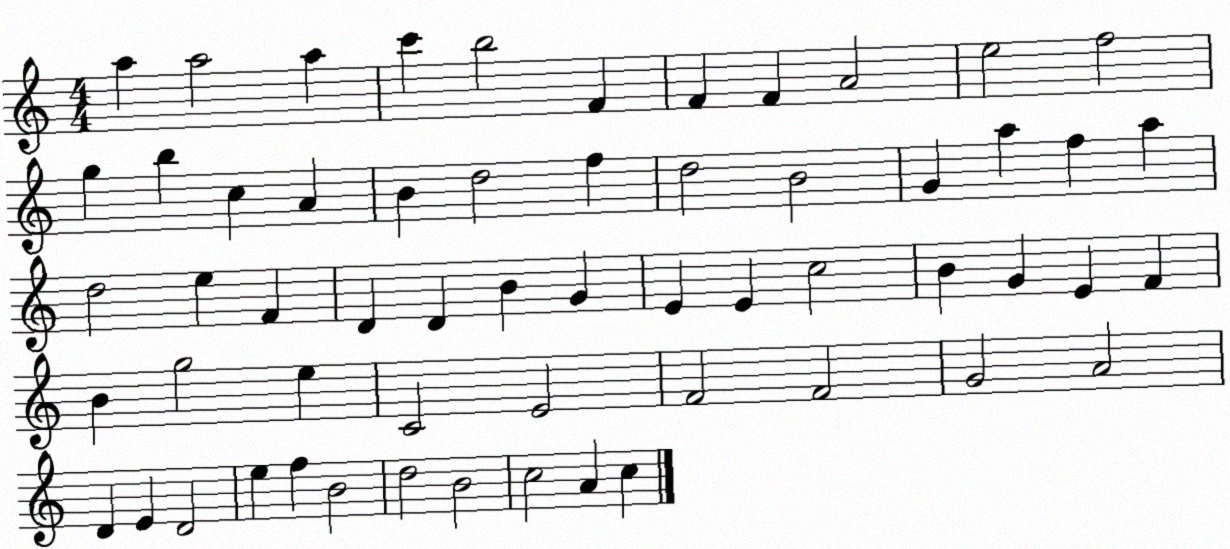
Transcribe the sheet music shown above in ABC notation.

X:1
T:
M:4/4
L:1/8
K:C
a2 a4 a2 | c'2 b4 F2 | F2 F2 A4 | e4 f4 |
g2 b2 c2 A2 | B2 d4 f2 | d4 B4 | G2 a2 f2 a2 |
d4 e2 F2 | D2 D2 B2 G2 | E2 E2 c4 | B2 G2 E2 F2 |
B2 g4 e2 | C4 E4 | F4 F4 | G4 A4 |
D2 E2 D4 | e2 f2 B4 | d4 B4 | c4 A2 c2 |]